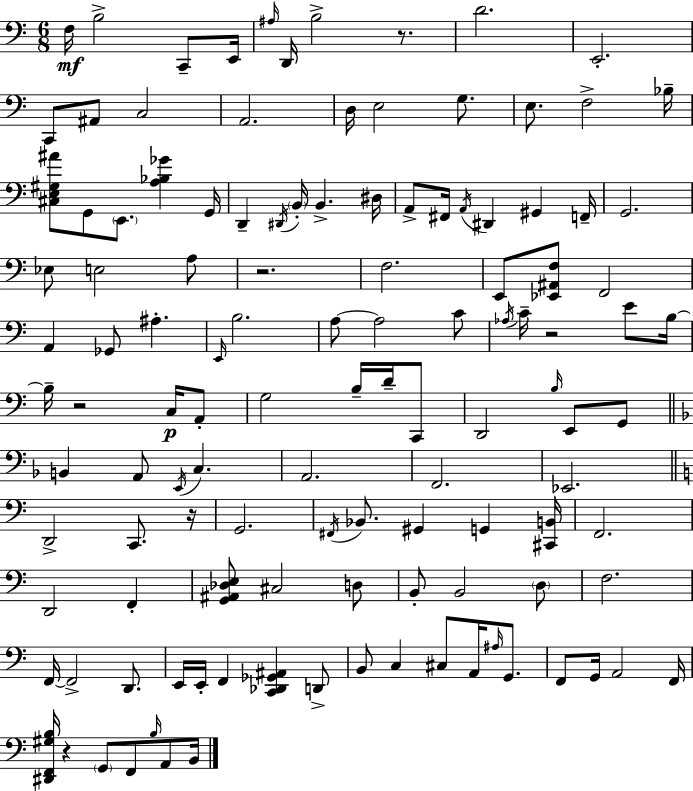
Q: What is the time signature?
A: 6/8